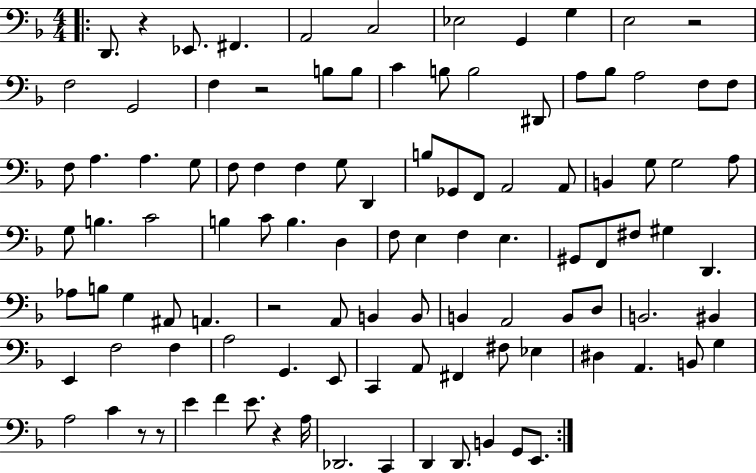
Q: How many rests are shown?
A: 7